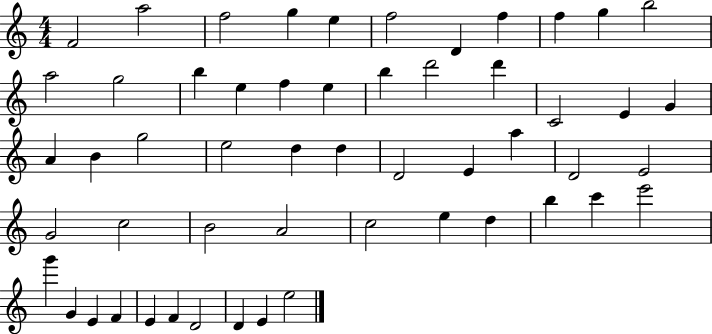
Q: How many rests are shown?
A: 0